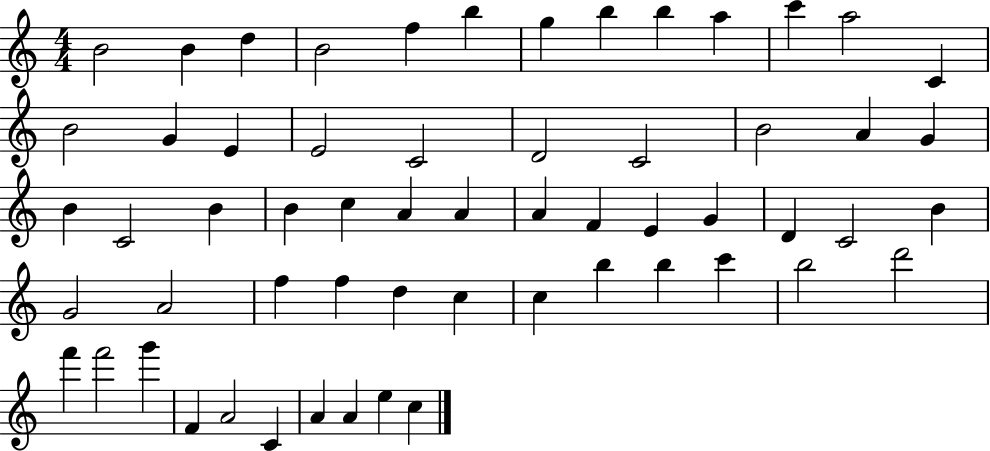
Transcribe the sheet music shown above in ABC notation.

X:1
T:
M:4/4
L:1/8
K:C
B4 B2 d2 | B4 f2 b2 | g2 b2 b2 a2 | c'2 a4 C2 |
B4 G2 E2 | E4 C4 | D4 C4 | B4 A2 G2 |
B2 C4 B2 | B2 c2 A2 A2 | A2 F2 E2 G2 | D2 C4 B2 |
G4 A4 | f2 f2 d2 c2 | c2 b2 b2 c'2 | b4 d'4 |
f'2 f'4 g'2 | F2 A4 C2 | A2 A2 e2 c2 |]